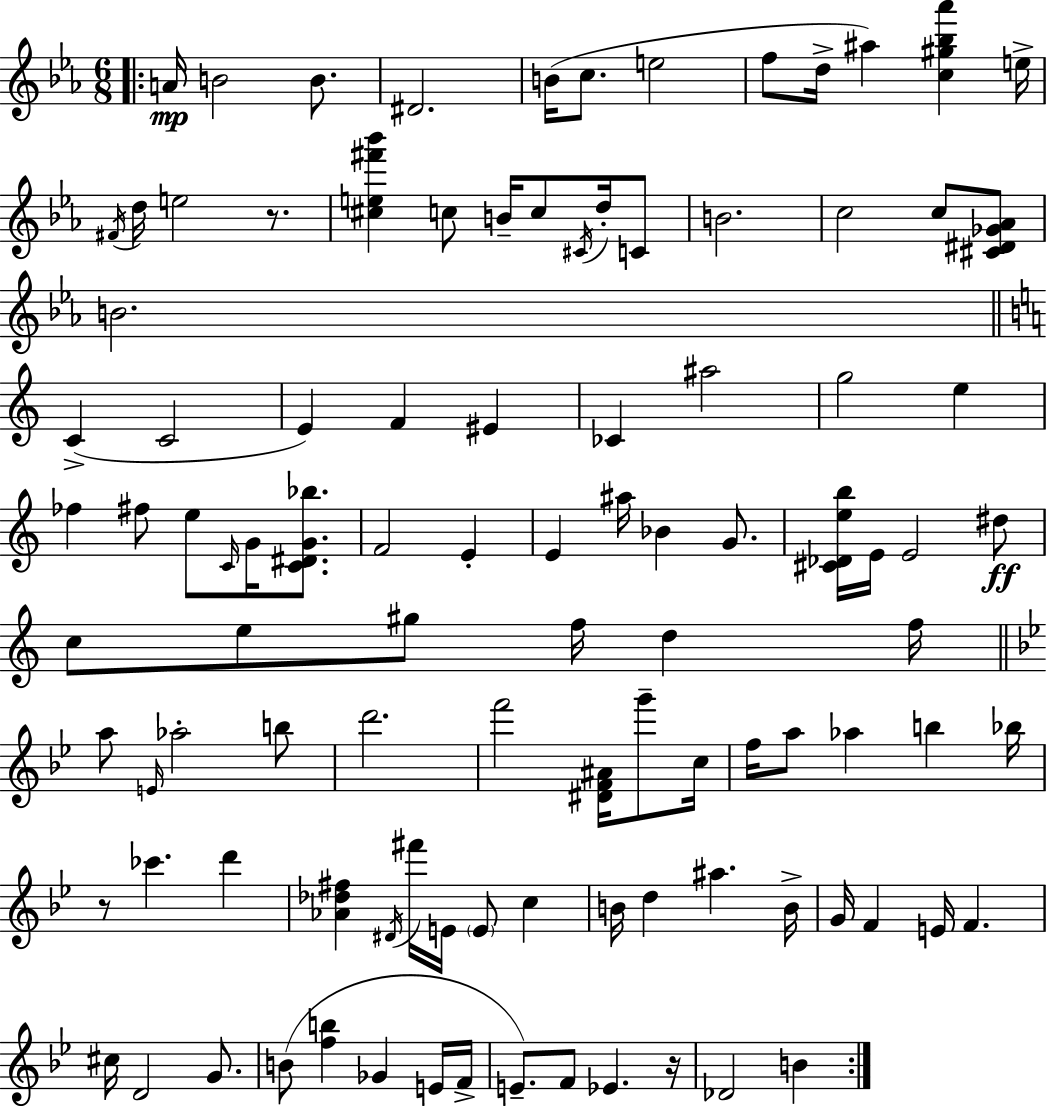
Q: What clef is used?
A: treble